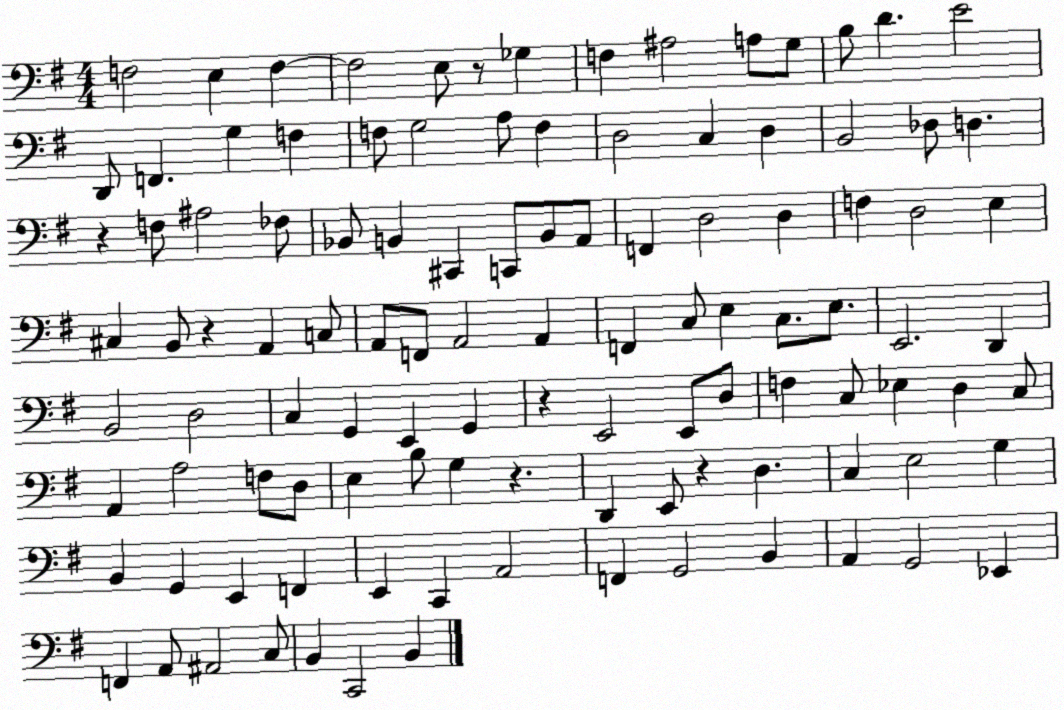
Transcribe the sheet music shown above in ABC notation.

X:1
T:
M:4/4
L:1/8
K:G clef=bass
=F,4 E,2 =F,2- | =F,4 E, z _G,2 | =F,2 ^A,4 =A, G, | B, D3 E4 |
D,, =F,,3 G,2 =F,2 | =F, G,4 A, =F,2 | D,4 C,2 D,2 | B,,4 _D, =D,3 |
z2 =F, ^A,4 _F, | _B,, =B,,2 ^C,,2 =C,, =B,, A,, | =F,,2 D,4 D,2 | =F,2 D,4 E,2 |
^C,2 B,, z2 A,,2 =C, | A,, =F,, A,,4 A,,2 | =F,,2 C, E,2 C,3/2 E,3/2 | E,,6 D,,2 |
B,,4 D,4 | C,2 G,,2 E,,2 G,,2 | z2 E,,4 E,, D, | =F,2 C, _E,2 D,2 C, |
A,,2 A,4 =F, D, | E,2 B, G,2 z3 | D,,2 E,, z2 D,3 | C,2 E,4 G,2 |
B,,2 G,,2 E,,2 =F,,2 | E,,2 C,,2 A,,4 | =F,,2 G,,4 B,,2 | A,,2 G,,4 _E,,2 |
=F,,2 A,, ^A,,4 C, | B,,2 C,,4 B,,2 |]